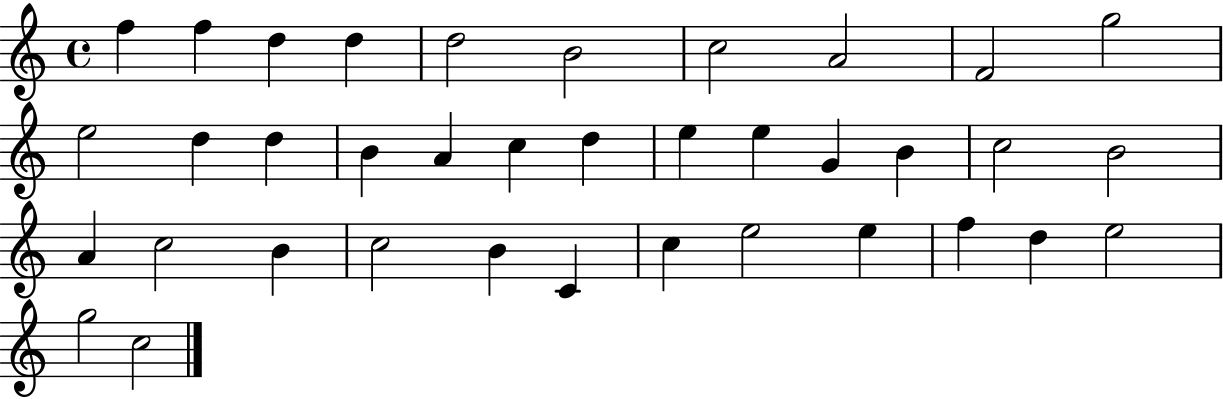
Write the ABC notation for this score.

X:1
T:
M:C
L:1/8
K:C
f2 f2 d2 d2 | d4 B4 | c4 A4 | F4 g4 |
e4 d2 d2 | B2 A2 c2 d2 | e2 e2 G2 B2 | c4 B4 |
A2 c4 B2 | c4 B2 C2 | c2 e4 e2 | f2 d2 e4 |
g4 c4 |]